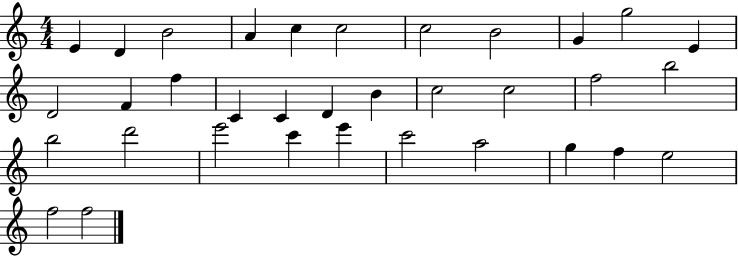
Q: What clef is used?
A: treble